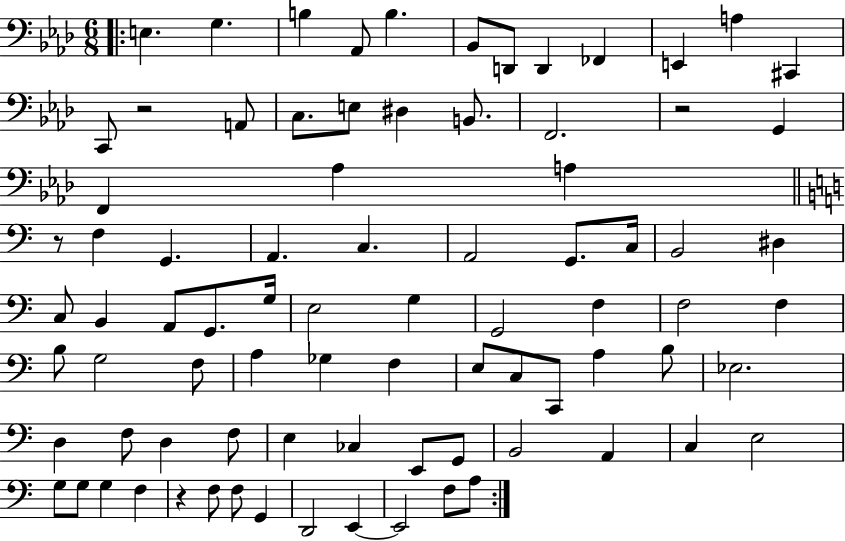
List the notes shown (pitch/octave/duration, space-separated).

E3/q. G3/q. B3/q Ab2/e B3/q. Bb2/e D2/e D2/q Fb2/q E2/q A3/q C#2/q C2/e R/h A2/e C3/e. E3/e D#3/q B2/e. F2/h. R/h G2/q F2/q Ab3/q A3/q R/e F3/q G2/q. A2/q. C3/q. A2/h G2/e. C3/s B2/h D#3/q C3/e B2/q A2/e G2/e. G3/s E3/h G3/q G2/h F3/q F3/h F3/q B3/e G3/h F3/e A3/q Gb3/q F3/q E3/e C3/e C2/e A3/q B3/e Eb3/h. D3/q F3/e D3/q F3/e E3/q Cb3/q E2/e G2/e B2/h A2/q C3/q E3/h G3/e G3/e G3/q F3/q R/q F3/e F3/e G2/q D2/h E2/q E2/h F3/e A3/e